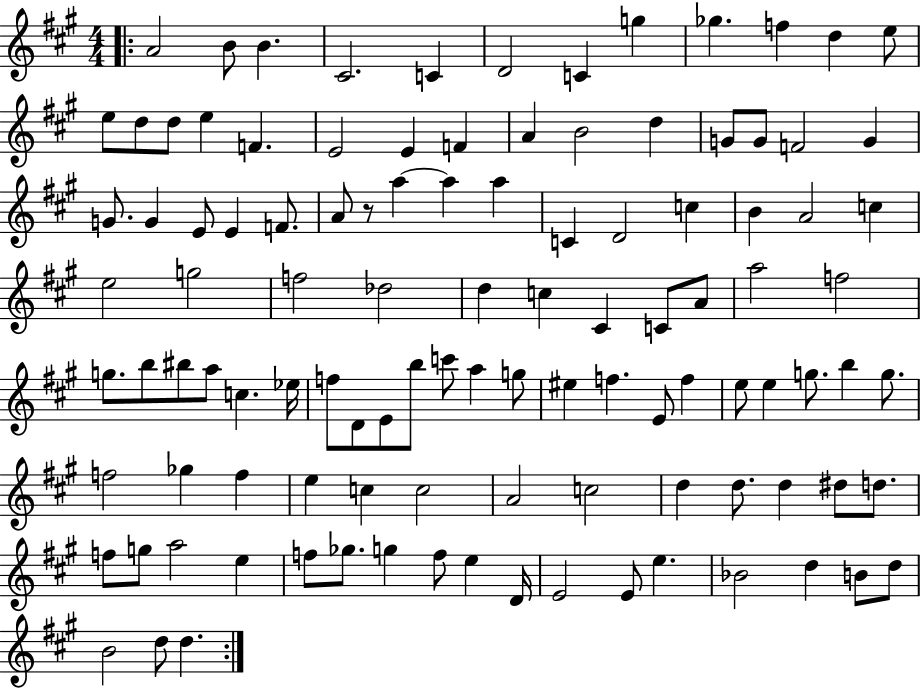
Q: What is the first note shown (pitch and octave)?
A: A4